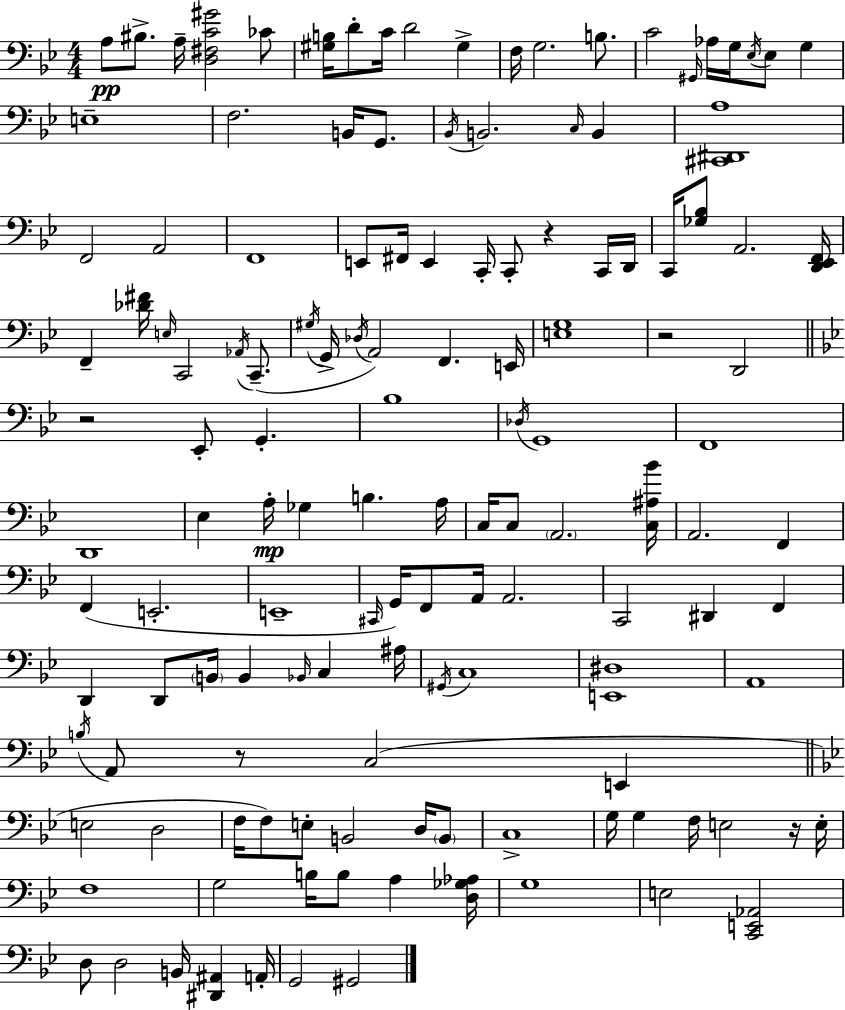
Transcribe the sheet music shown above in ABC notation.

X:1
T:
M:4/4
L:1/8
K:Gm clef=bass
!pp!A, !accent!^B,3/2 !tenuto!A,/2 [D,^F,C^G]4 _C | [^G,=B,]/2 .D C/2 D4 !accent!^G,2 | F,/2 G,6 =B,3/2 | C4 {^G,,/2} _A,/2 =G,/2 {/E,/2} E, =G,2 |
!tenuto!=E,8 | F,6 =B,,/2 G,,3/2 | {/B,,/2} =B,,6 {C,/2} =B,,2 | [^C,,^D,,A,]8 |
F,,4 A,,4 | F,,8 | =E,, ^F,,/2 =E,,2 .C,,/2 .C,, z2 C,,/2 D,,/2 | C,,/2 [_G,B,] A,,6 [D,,E,,F,,]/2 |
!tenuto!F,,2 [_D^F]/2 {=E,/2} C,,4 {/_A,,/2} (!tenuto!C,,3/2 | {/^G,/2} !accent!=G,,/2 {/_D,/2} A,,4) F,,3 =E,,/2 | [=E,G,]8 | z4 D,,4 ||
K:Gm clef=bass
z4 .E,, .G,,3 | B,8 | {/_D,/2} G,,8 | F,,8 |
D,,8 | E,2 !mp!.A,/2 _G,2 =B,3 A,/2 | C,/2 C, A,,6 [C,^A,B]/2 | A,,6 F,,2 |
(F,,2 .=E,,6 | !tenuto!=E,,8 | {^C,,/2} G,,/2) F,, A,,/2 A,,6 | C,,4 ^D,,2 F,,2 |
D,,2 D,, =B,,/2 =B,,2 {_B,,/2} C,2 ^A,/2 | {/^G,,/2} C,8 | [=E,,^D,]8 | A,,8 |
{/=B,/2} A,, z (C,4 =E,,2 ||
K:Gm clef=bass
=E,4 D,4 | F,/2 F,) .=E, =B,,4 D,/2 =B,, | !accent!C,8 | G,/2 G,2 F,/2 =E,4 z/2 .=E,/2 |
F,8 | G,4 =B,/2 =B, A,2 [D,_G,_A,]/2 | G,8 | =E,4 [C,,=E,,_A,,]4 |
D, D,4 =B,,/2 [^D,,^A,,]2 .=A,,/2 | G,,4 ^G,,4 |]